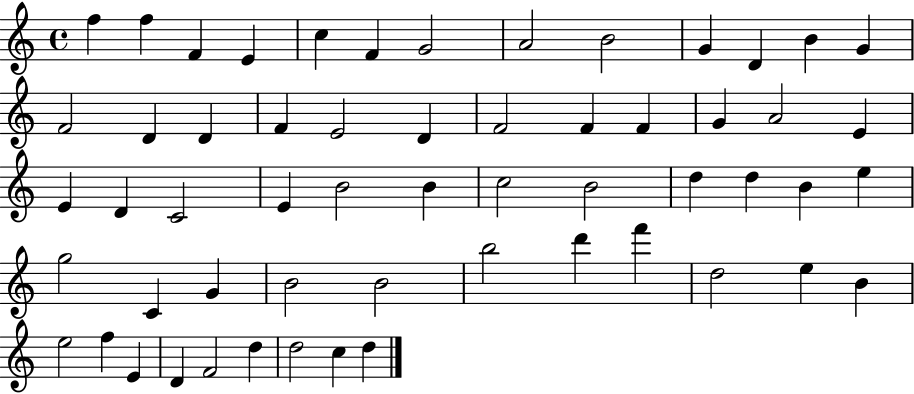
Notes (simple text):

F5/q F5/q F4/q E4/q C5/q F4/q G4/h A4/h B4/h G4/q D4/q B4/q G4/q F4/h D4/q D4/q F4/q E4/h D4/q F4/h F4/q F4/q G4/q A4/h E4/q E4/q D4/q C4/h E4/q B4/h B4/q C5/h B4/h D5/q D5/q B4/q E5/q G5/h C4/q G4/q B4/h B4/h B5/h D6/q F6/q D5/h E5/q B4/q E5/h F5/q E4/q D4/q F4/h D5/q D5/h C5/q D5/q